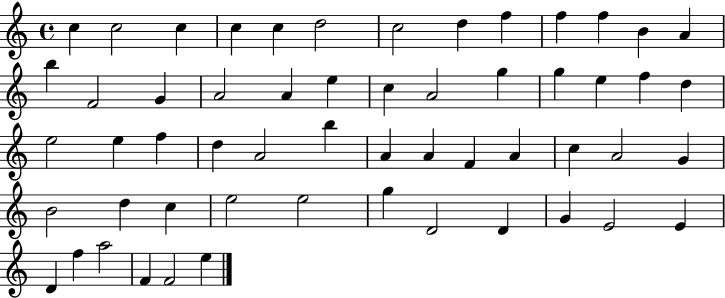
C5/q C5/h C5/q C5/q C5/q D5/h C5/h D5/q F5/q F5/q F5/q B4/q A4/q B5/q F4/h G4/q A4/h A4/q E5/q C5/q A4/h G5/q G5/q E5/q F5/q D5/q E5/h E5/q F5/q D5/q A4/h B5/q A4/q A4/q F4/q A4/q C5/q A4/h G4/q B4/h D5/q C5/q E5/h E5/h G5/q D4/h D4/q G4/q E4/h E4/q D4/q F5/q A5/h F4/q F4/h E5/q